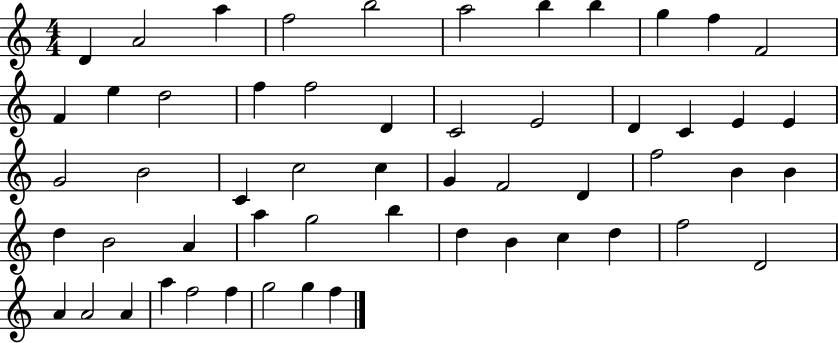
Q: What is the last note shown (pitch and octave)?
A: F5